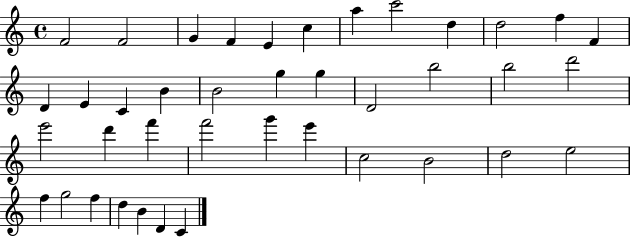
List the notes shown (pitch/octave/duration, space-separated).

F4/h F4/h G4/q F4/q E4/q C5/q A5/q C6/h D5/q D5/h F5/q F4/q D4/q E4/q C4/q B4/q B4/h G5/q G5/q D4/h B5/h B5/h D6/h E6/h D6/q F6/q F6/h G6/q E6/q C5/h B4/h D5/h E5/h F5/q G5/h F5/q D5/q B4/q D4/q C4/q